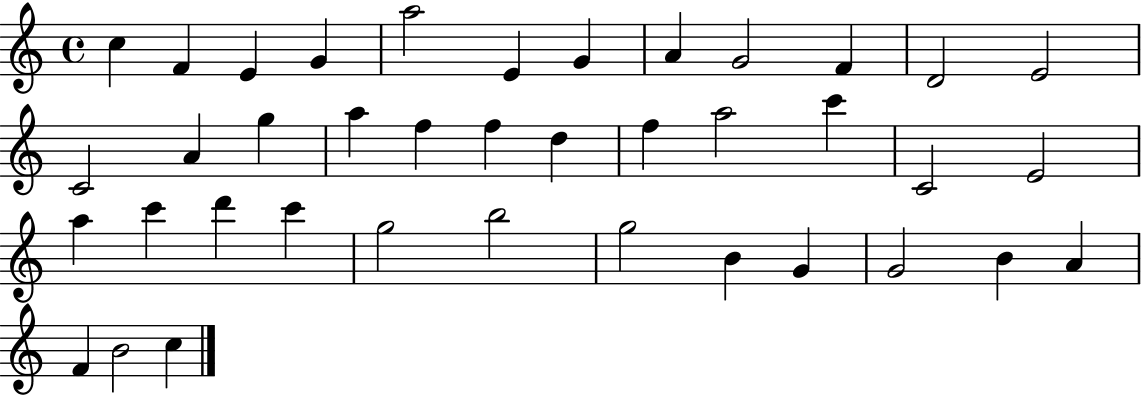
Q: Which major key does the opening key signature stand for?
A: C major